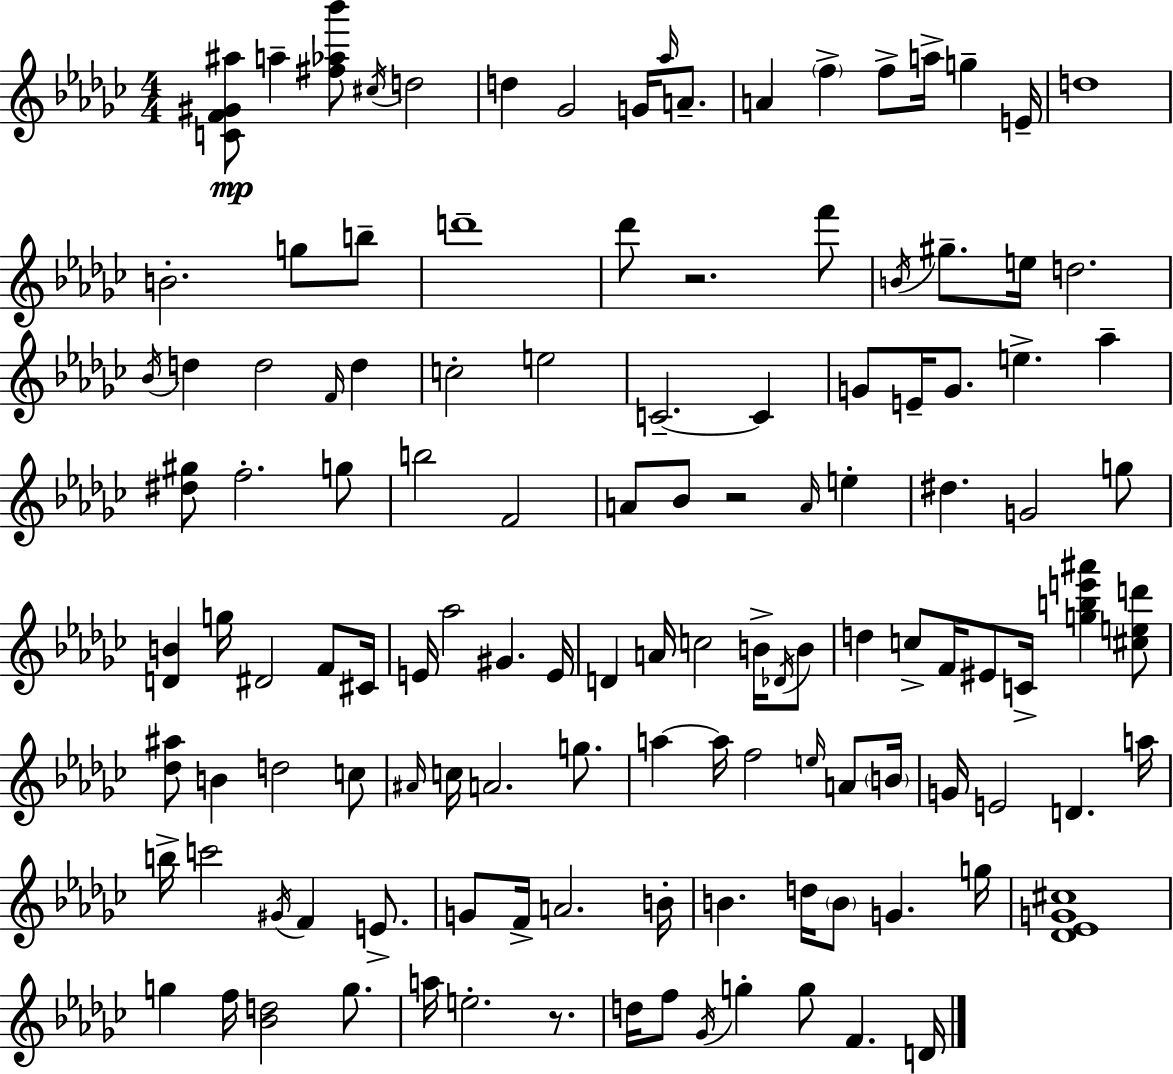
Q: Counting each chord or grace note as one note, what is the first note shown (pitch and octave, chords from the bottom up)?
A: [C4,F4,G#4,A#5]